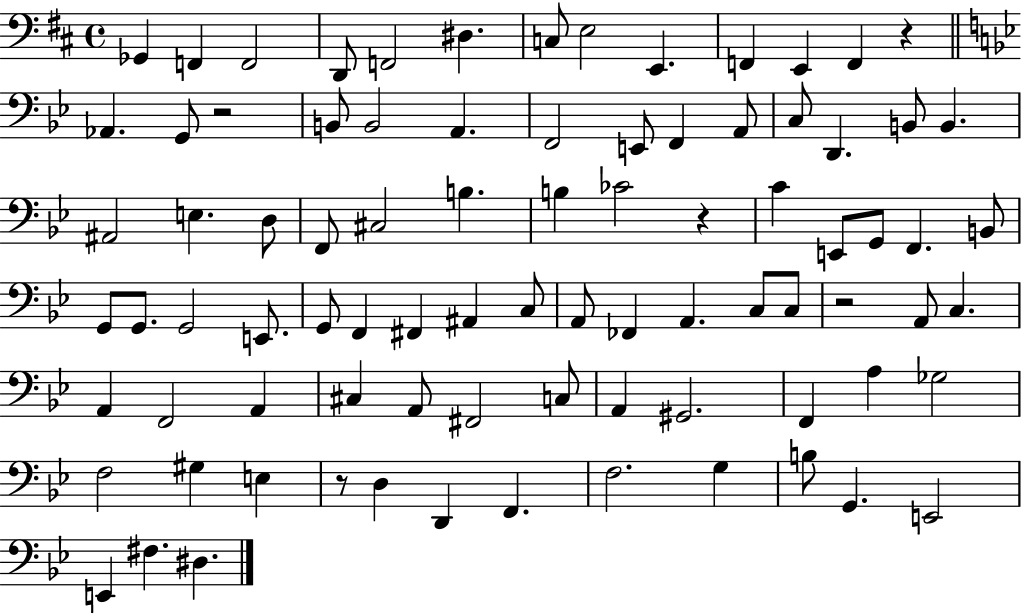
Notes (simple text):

Gb2/q F2/q F2/h D2/e F2/h D#3/q. C3/e E3/h E2/q. F2/q E2/q F2/q R/q Ab2/q. G2/e R/h B2/e B2/h A2/q. F2/h E2/e F2/q A2/e C3/e D2/q. B2/e B2/q. A#2/h E3/q. D3/e F2/e C#3/h B3/q. B3/q Cb4/h R/q C4/q E2/e G2/e F2/q. B2/e G2/e G2/e. G2/h E2/e. G2/e F2/q F#2/q A#2/q C3/e A2/e Fb2/q A2/q. C3/e C3/e R/h A2/e C3/q. A2/q F2/h A2/q C#3/q A2/e F#2/h C3/e A2/q G#2/h. F2/q A3/q Gb3/h F3/h G#3/q E3/q R/e D3/q D2/q F2/q. F3/h. G3/q B3/e G2/q. E2/h E2/q F#3/q. D#3/q.